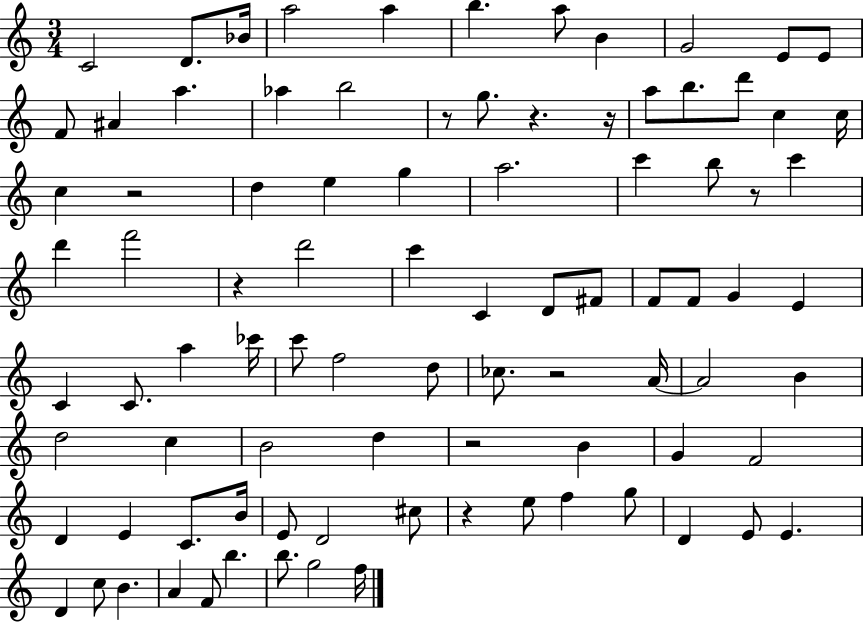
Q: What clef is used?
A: treble